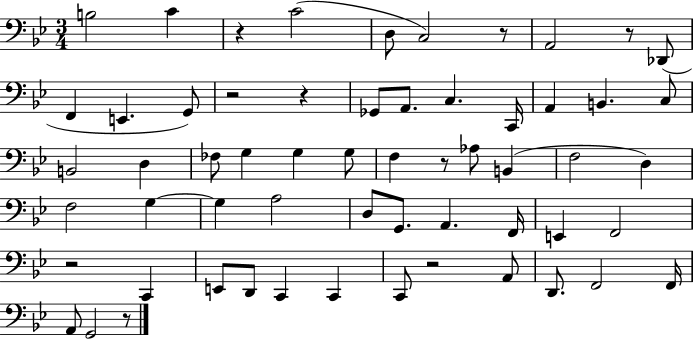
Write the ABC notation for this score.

X:1
T:
M:3/4
L:1/8
K:Bb clef=bass
=B,4 C2 | z2 (C4 | D, C,4) z | A,,4 z (_D,, |
F,,2 =E,,3 G,,) | z4 z2 | _G,, A,,3/2 C,3 C,,/2 | A,,2 =B,,3 C, |
=B,,4 D,2 | _F, G,2 G,2 G, | F,2 z _A, (=B,,2 | F,4 D,2) |
F,4 G,2- | G,2 A,4 | D, G,,3/2 A,,3 F,,/2 | =E,,2 F,,4 |
z4 C,,2 | =E,, D,, C,,2 C,,2 | C,, z4 A,, | D,,3/2 F,,4 F,,/2 |
A,, G,,4 z |]